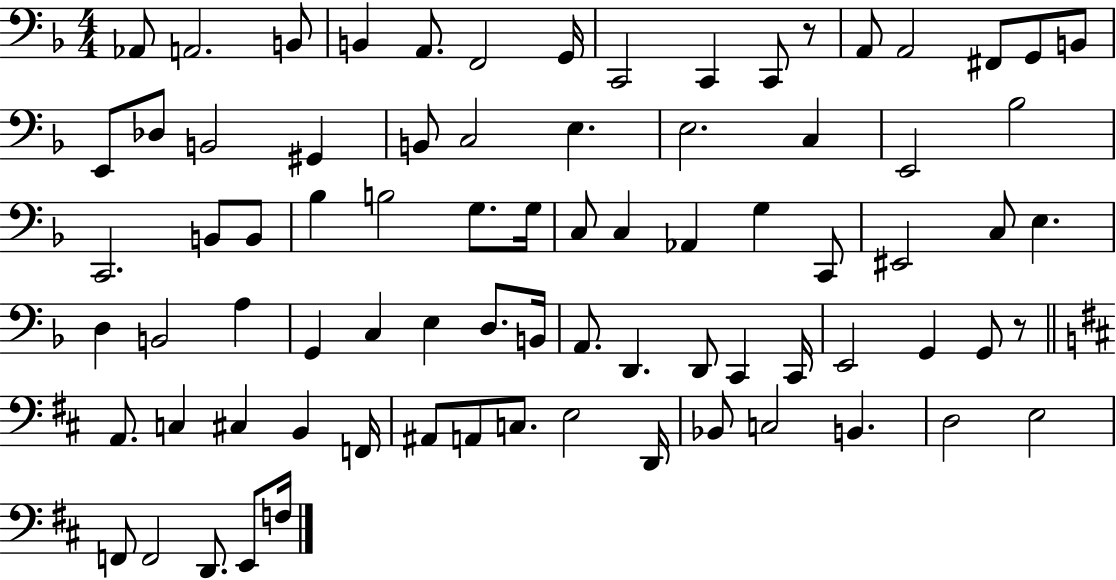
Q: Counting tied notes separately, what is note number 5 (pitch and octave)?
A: A2